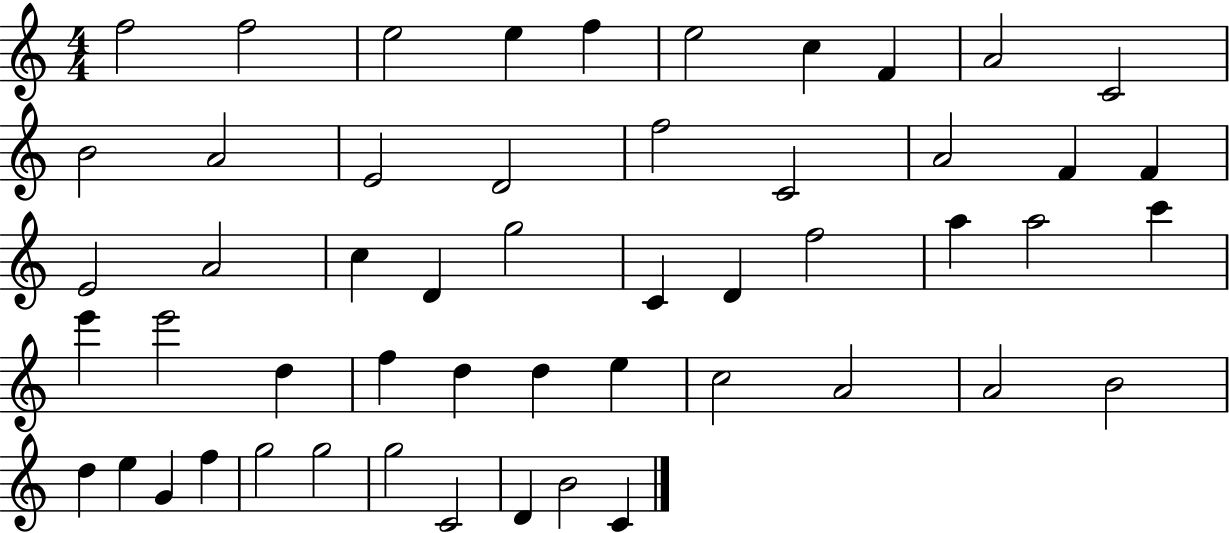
X:1
T:
M:4/4
L:1/8
K:C
f4 f4 | e4 e2 f2 | e4 c2 F2 | A4 C4 |
B4 A4 | E4 D4 | f4 C4 | A4 F2 F2 |
E4 A4 | c2 D2 g4 | C2 D2 f4 | a2 a4 c'2 |
e'2 e'4 d2 | f2 d2 d2 e2 | c4 A4 | A4 B4 |
d2 e2 G2 f2 | g4 g4 | g4 C4 | D2 B4 C2 |]